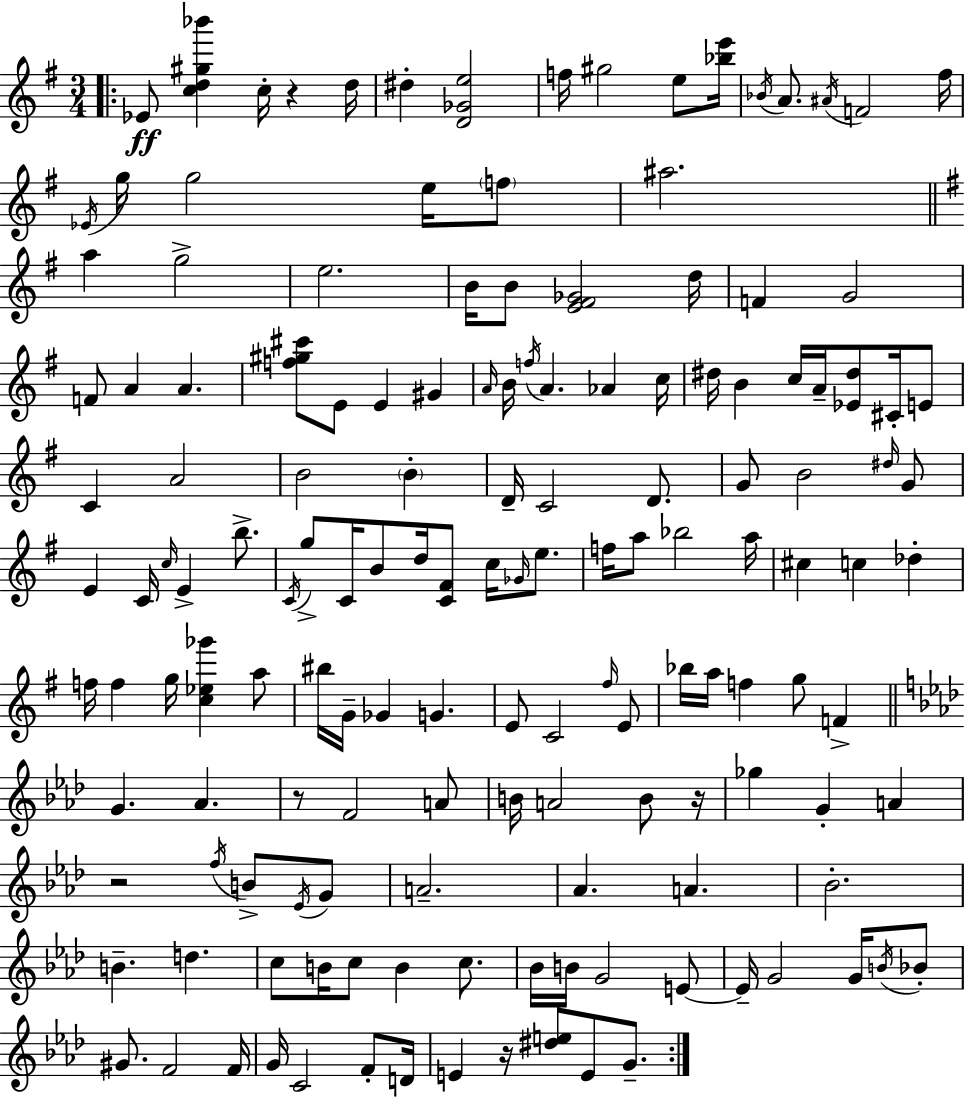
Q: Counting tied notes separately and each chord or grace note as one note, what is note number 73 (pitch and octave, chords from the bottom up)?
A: C5